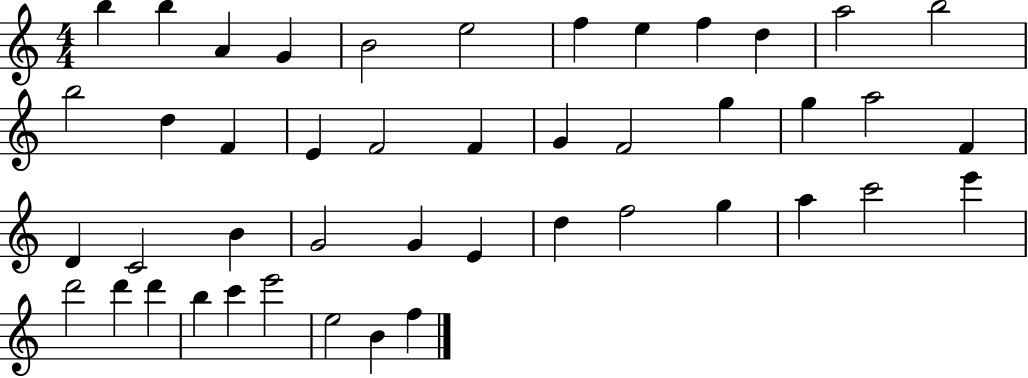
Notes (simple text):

B5/q B5/q A4/q G4/q B4/h E5/h F5/q E5/q F5/q D5/q A5/h B5/h B5/h D5/q F4/q E4/q F4/h F4/q G4/q F4/h G5/q G5/q A5/h F4/q D4/q C4/h B4/q G4/h G4/q E4/q D5/q F5/h G5/q A5/q C6/h E6/q D6/h D6/q D6/q B5/q C6/q E6/h E5/h B4/q F5/q